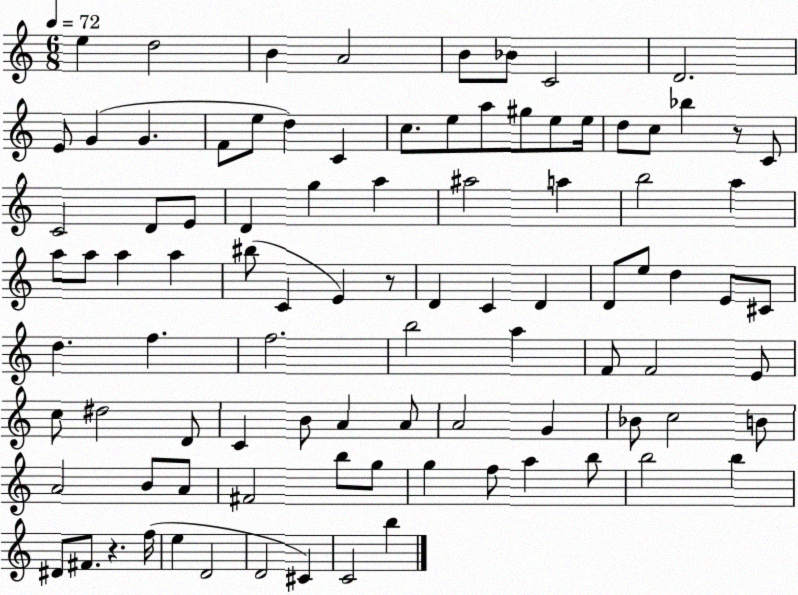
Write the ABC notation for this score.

X:1
T:
M:6/8
L:1/8
Q:1/4=72
K:C
e2 d4 | B2 A4 | B _B C4 | D6 |
E (G2 G3 | F e d2) C2 | c3/2 e a ^g e e/2 | d c _b2 z C |
C4 D E | D2 g2 a2 | ^a4 =a2 | b4 a2 |
a a a2 a2 | (^b C2 E2) z | D2 C2 D2 | D e d2 E ^C |
d3 f3 | f6 | b4 a2 | F F4 E |
c ^d4 =D | C2 B A2 A | A4 G2 | _B c4 =B |
A4 B A | ^F4 b g | g2 f a2 b | b4 b2 |
^D ^F3/2 z3 (=f/2 | e2 D4 | D4 ^C2) | C4 b2 |]